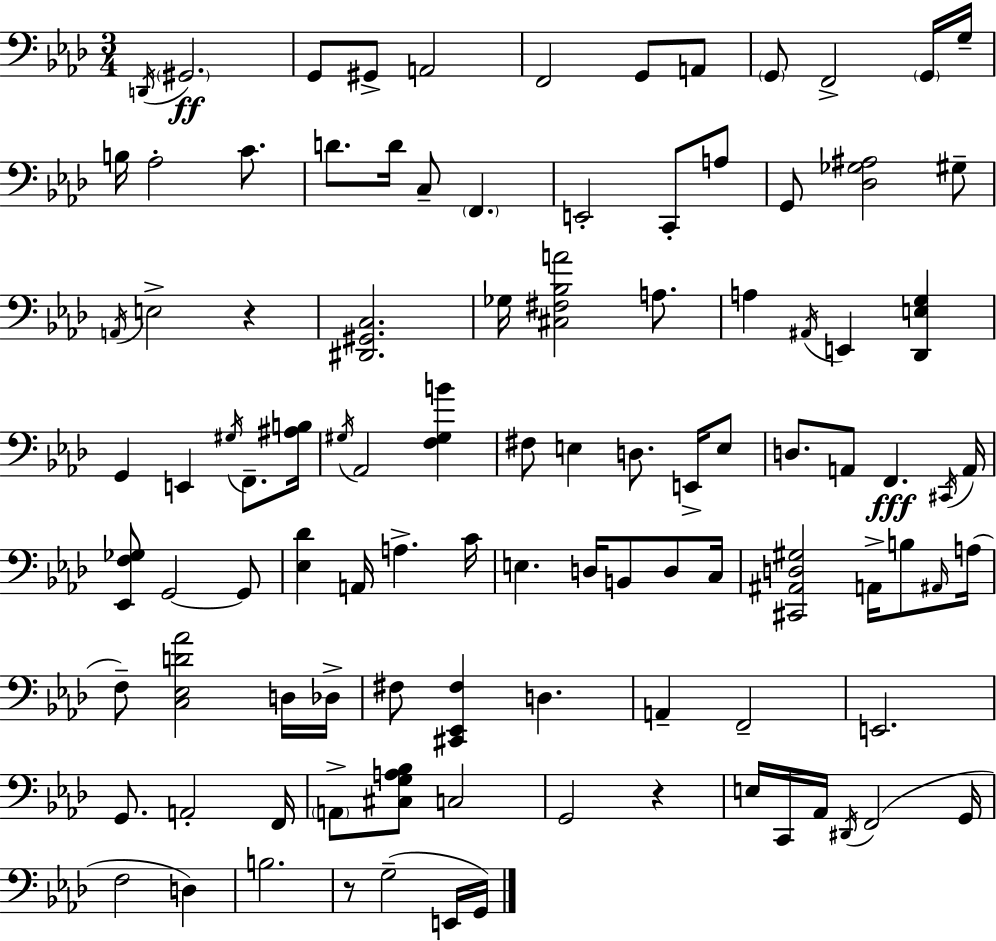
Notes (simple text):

{D2/s} G#2/h. G2/e G#2/e A2/h F2/h G2/e A2/e G2/e F2/h G2/s G3/s B3/s Ab3/h C4/e. D4/e. D4/s C3/e F2/q. E2/h C2/e A3/e G2/e [Db3,Gb3,A#3]/h G#3/e {A2/s} E3/h R/q [D#2,G#2,C3]/h. Gb3/s [C#3,F#3,Bb3,A4]/h A3/e. A3/q {A#2/s} E2/q [Db2,E3,G3]/q G2/q E2/q {G#3/s} F2/e. [A#3,B3]/s {G#3/s} Ab2/h [F3,G#3,B4]/q F#3/e E3/q D3/e. E2/s E3/e D3/e. A2/e F2/q. {C#2/s} A2/s [Eb2,F3,Gb3]/e G2/h G2/e [Eb3,Db4]/q A2/s A3/q. C4/s E3/q. D3/s B2/e D3/e C3/s [C#2,A#2,D3,G#3]/h A2/s B3/e {A#2/s} A3/s F3/e [C3,Eb3,D4,Ab4]/h D3/s Db3/s F#3/e [C#2,Eb2,F#3]/q D3/q. A2/q F2/h E2/h. G2/e. A2/h F2/s A2/e [C#3,G3,A3,Bb3]/e C3/h G2/h R/q E3/s C2/s Ab2/s {D#2/s} F2/h G2/s F3/h D3/q B3/h. R/e G3/h E2/s G2/s